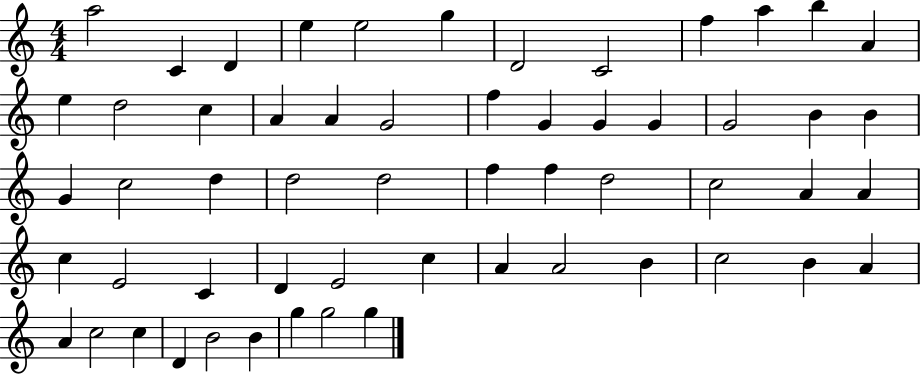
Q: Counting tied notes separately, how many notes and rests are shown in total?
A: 57